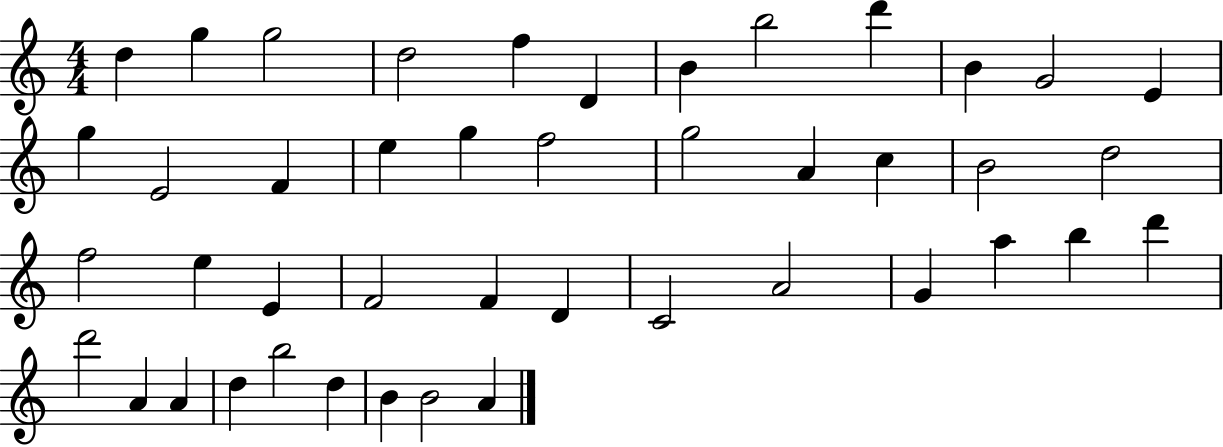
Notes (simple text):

D5/q G5/q G5/h D5/h F5/q D4/q B4/q B5/h D6/q B4/q G4/h E4/q G5/q E4/h F4/q E5/q G5/q F5/h G5/h A4/q C5/q B4/h D5/h F5/h E5/q E4/q F4/h F4/q D4/q C4/h A4/h G4/q A5/q B5/q D6/q D6/h A4/q A4/q D5/q B5/h D5/q B4/q B4/h A4/q